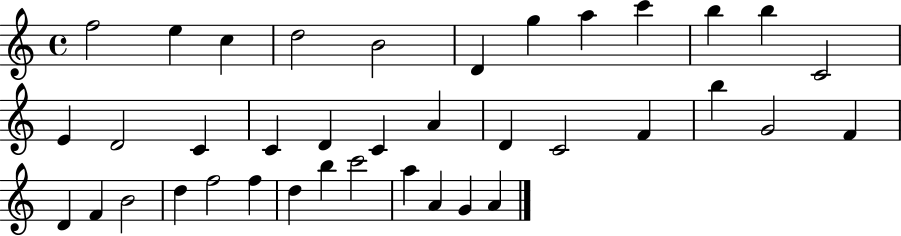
X:1
T:
M:C
L:1/8
K:C
f4 e2 c2 | d4 B4 | D2 g2 a2 c'2 | b2 b2 C4 |
E2 D4 C2 | C2 D2 C2 A2 | D2 C4 F2 | b2 G4 F2 |
D2 F2 B4 | d2 f4 f2 | d2 b2 c'4 | a2 A2 G2 A2 |]